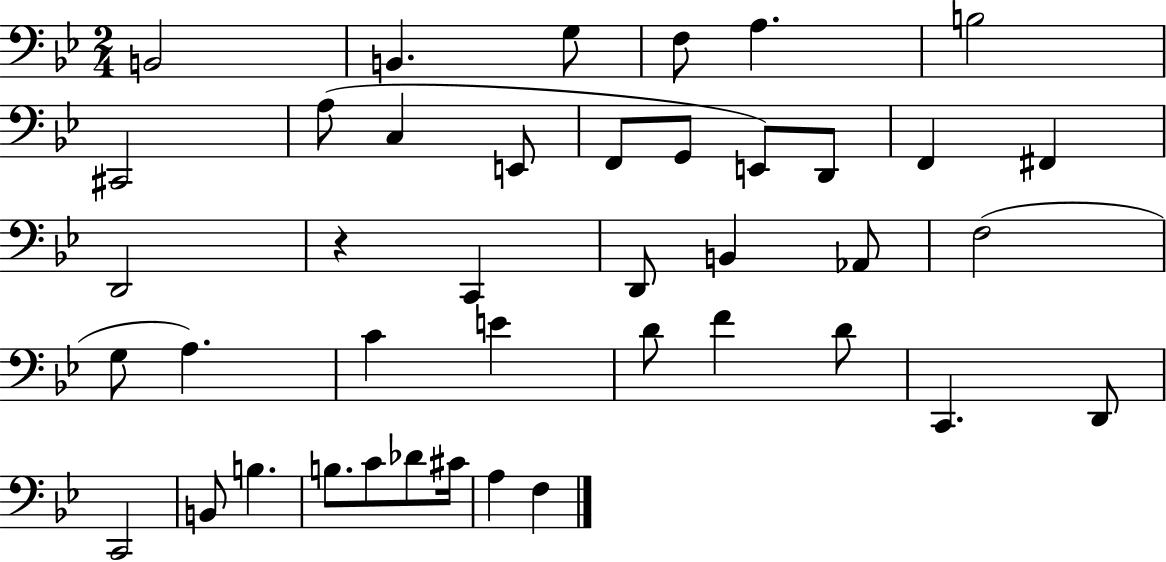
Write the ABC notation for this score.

X:1
T:
M:2/4
L:1/8
K:Bb clef=bass
=B,,4 | =B,,3 G, | F, A,3 | =B,4 |
^C,,4 | (A, C,2 =E,, | F,, G,, =E,,) D,, | F,,2 ^F,,2 |
D,,4 | z2 C,,2 | D,, =B,,2 _A,, | (F,4 |
G, A,3) | C2 =E2 | D F2 D | C,,3 D,, |
C,,4 | =B,, =B,3 | =B,3/2 C _D ^C/2 | A,2 F,2 |]